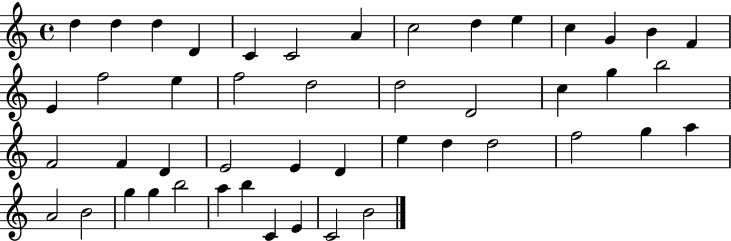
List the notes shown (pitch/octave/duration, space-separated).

D5/q D5/q D5/q D4/q C4/q C4/h A4/q C5/h D5/q E5/q C5/q G4/q B4/q F4/q E4/q F5/h E5/q F5/h D5/h D5/h D4/h C5/q G5/q B5/h F4/h F4/q D4/q E4/h E4/q D4/q E5/q D5/q D5/h F5/h G5/q A5/q A4/h B4/h G5/q G5/q B5/h A5/q B5/q C4/q E4/q C4/h B4/h